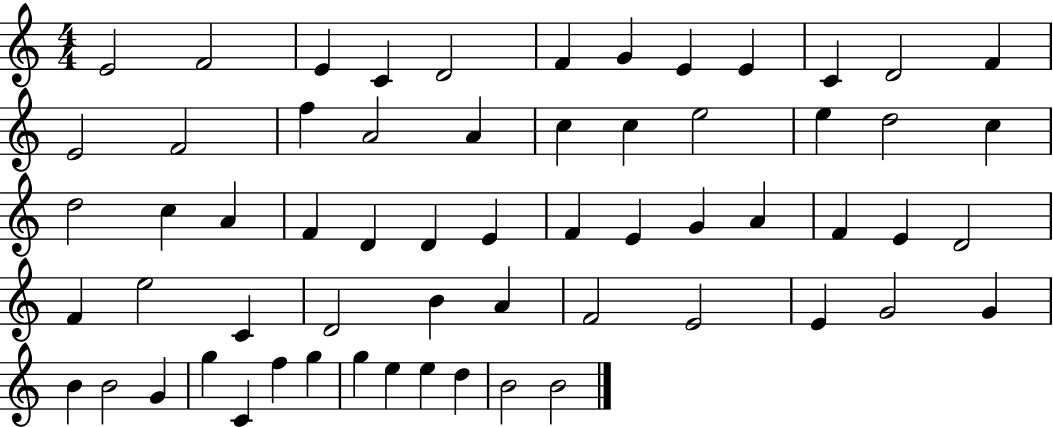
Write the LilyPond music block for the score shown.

{
  \clef treble
  \numericTimeSignature
  \time 4/4
  \key c \major
  e'2 f'2 | e'4 c'4 d'2 | f'4 g'4 e'4 e'4 | c'4 d'2 f'4 | \break e'2 f'2 | f''4 a'2 a'4 | c''4 c''4 e''2 | e''4 d''2 c''4 | \break d''2 c''4 a'4 | f'4 d'4 d'4 e'4 | f'4 e'4 g'4 a'4 | f'4 e'4 d'2 | \break f'4 e''2 c'4 | d'2 b'4 a'4 | f'2 e'2 | e'4 g'2 g'4 | \break b'4 b'2 g'4 | g''4 c'4 f''4 g''4 | g''4 e''4 e''4 d''4 | b'2 b'2 | \break \bar "|."
}